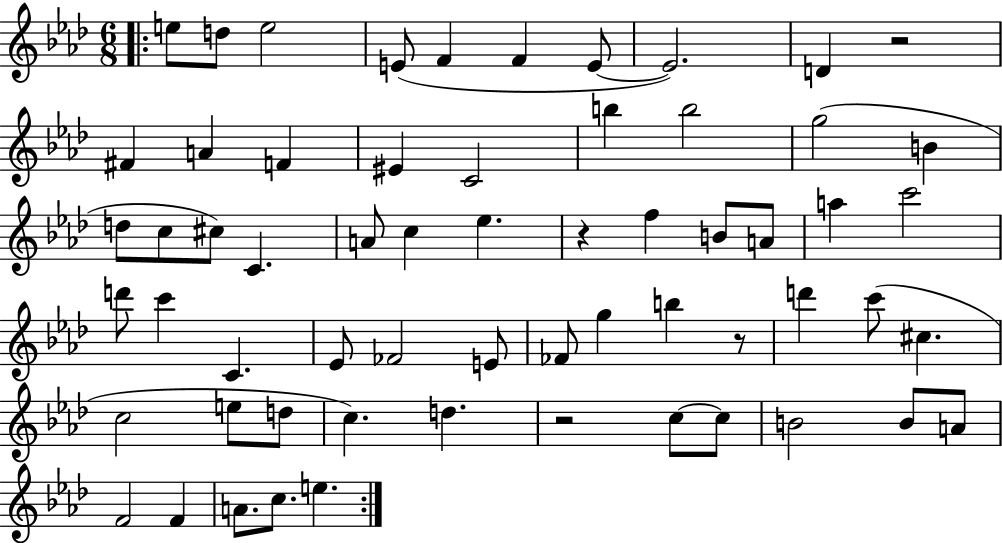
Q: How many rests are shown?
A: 4